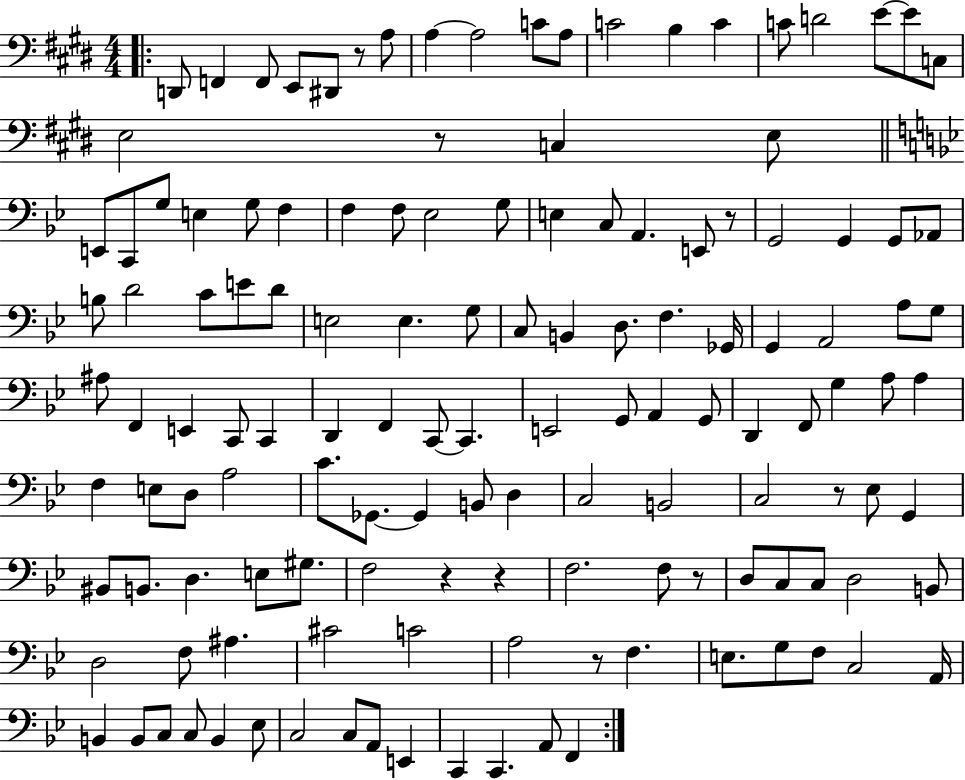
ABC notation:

X:1
T:
M:4/4
L:1/8
K:E clef=bass
|: =D,, =F,,2 =F,, E,, ^D,, z A, | A,2- A,4 =C A, | =C4 B,2 =C2 | =C =D4 E- E =C, |
E,4 z =C,2 E, ||
K:Bb clef=bass
=E,, C,, G, =E,2 G, F,2 | F,2 F, E,4 G, | =E,2 C, A,,3 =E,, z | G,,4 G,,2 G,, _A,, |
=B, D4 C =E D | =E,4 =E,3 G, | C, =B,,2 D,3/2 F,3 _G,,/2 | G,,2 A,,4 A, G, |
^A, F,,2 =E,,2 C,, C,,2 | D,,2 F,,2 C,,- C,,3 | =E,,4 G,, A,,2 G,, | D,,2 F,, G,2 A, A,2 |
F,2 =E, D, A,4 | C3/2 _G,,3/2- _G,,2 =B,, D,2 | C,4 =B,,4 | C,4 z E, G,,2 |
^B,, =B,,3/2 D,3 =E, ^G,3/2 | F,4 z2 z2 | F,6 F, z | D, C, C, D,4 =B,, |
D,4 F, ^A,3 | ^C4 =C4 | A,4 z F,3 | =E,3/2 G, F, C,4 A,,/2 |
=B,,2 =B,, C, C, =B,,2 E, | C,4 C, A,, =E,,2 | C,,2 C,,3 A,, F,,2 :|